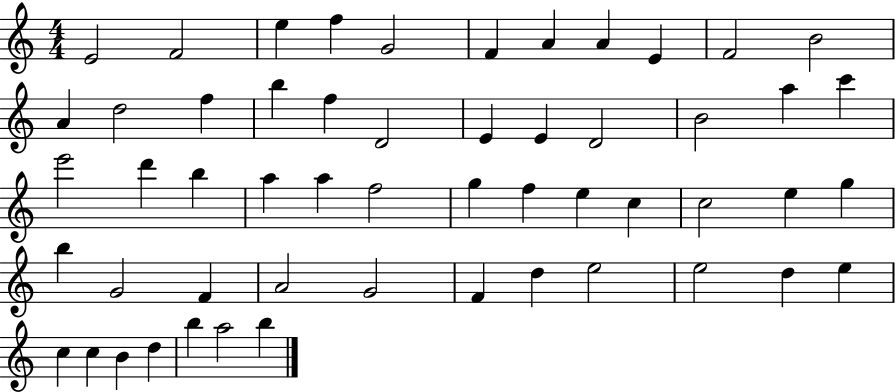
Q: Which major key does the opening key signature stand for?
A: C major